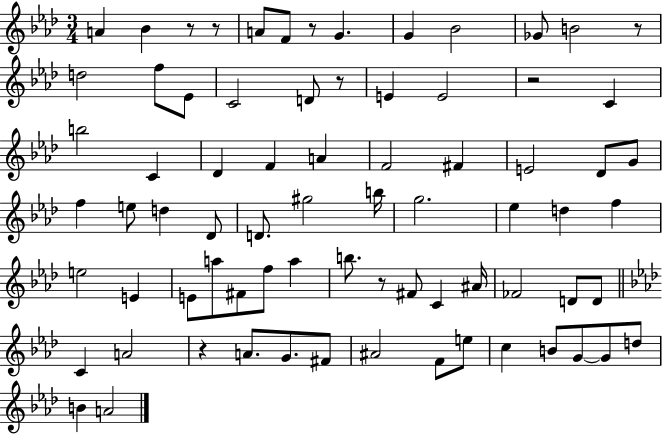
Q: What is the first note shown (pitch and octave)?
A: A4